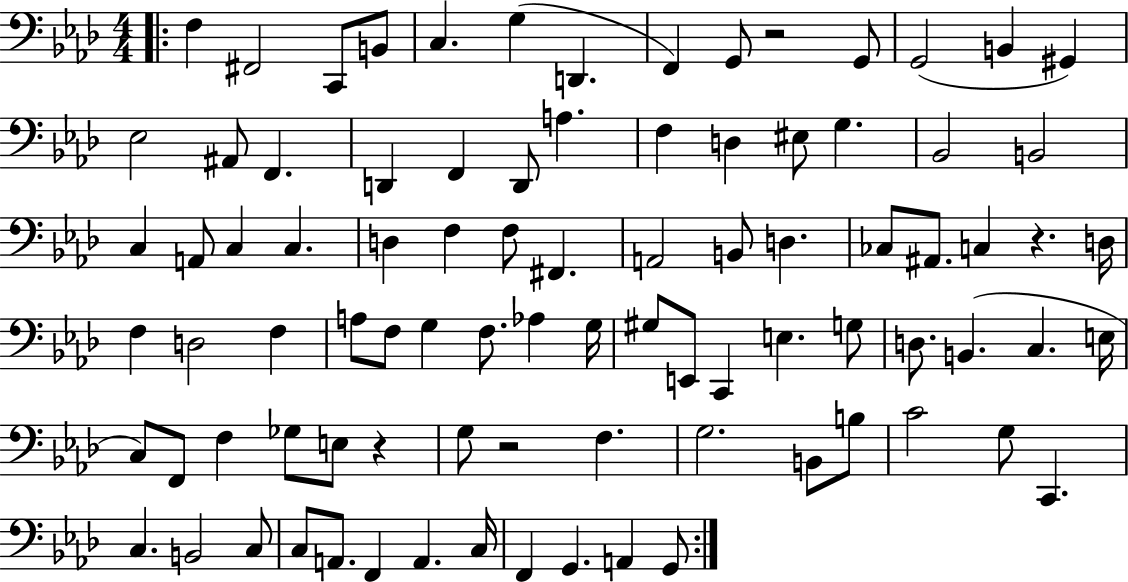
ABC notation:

X:1
T:
M:4/4
L:1/8
K:Ab clef=bass
|: F,2 ^F,,4 C,, =B,, | C,3 (G,2 =D,,3 | F,,2) G,, z4 G,, | (G,,4 =B,,2 ^G,,2) |
E,4 ^A,, F,,3 | =D,,2 F,,2 =D,, =A,3 | F,2 =D,2 ^E, G,3 | B,,4 =B,,4 |
C,2 =A,, C,2 C,3 | =D,2 F,2 F, ^F,,3 | =A,,4 =B,, =D,3 | _C, ^A,,3/2 =C,2 z3 =D,/2 |
F,2 =D,4 F,2 | =A, F, G,2 F,3/2 _A,2 G,/2 | ^G, =E,, C,,2 =E,3 =G, | =D,3/2 (=B,,3 C,3 =E,/2 |
C,) F,, F,2 _G, =E, z2 | G, z4 F,3 | G,6 =B,, =B, | C4 G, C,,3 |
C,3 =B,,4 C, | C, =A,,3/2 F,,2 =A,,3 C,/2 | F,,2 G,,3 =A,,2 G,, :|